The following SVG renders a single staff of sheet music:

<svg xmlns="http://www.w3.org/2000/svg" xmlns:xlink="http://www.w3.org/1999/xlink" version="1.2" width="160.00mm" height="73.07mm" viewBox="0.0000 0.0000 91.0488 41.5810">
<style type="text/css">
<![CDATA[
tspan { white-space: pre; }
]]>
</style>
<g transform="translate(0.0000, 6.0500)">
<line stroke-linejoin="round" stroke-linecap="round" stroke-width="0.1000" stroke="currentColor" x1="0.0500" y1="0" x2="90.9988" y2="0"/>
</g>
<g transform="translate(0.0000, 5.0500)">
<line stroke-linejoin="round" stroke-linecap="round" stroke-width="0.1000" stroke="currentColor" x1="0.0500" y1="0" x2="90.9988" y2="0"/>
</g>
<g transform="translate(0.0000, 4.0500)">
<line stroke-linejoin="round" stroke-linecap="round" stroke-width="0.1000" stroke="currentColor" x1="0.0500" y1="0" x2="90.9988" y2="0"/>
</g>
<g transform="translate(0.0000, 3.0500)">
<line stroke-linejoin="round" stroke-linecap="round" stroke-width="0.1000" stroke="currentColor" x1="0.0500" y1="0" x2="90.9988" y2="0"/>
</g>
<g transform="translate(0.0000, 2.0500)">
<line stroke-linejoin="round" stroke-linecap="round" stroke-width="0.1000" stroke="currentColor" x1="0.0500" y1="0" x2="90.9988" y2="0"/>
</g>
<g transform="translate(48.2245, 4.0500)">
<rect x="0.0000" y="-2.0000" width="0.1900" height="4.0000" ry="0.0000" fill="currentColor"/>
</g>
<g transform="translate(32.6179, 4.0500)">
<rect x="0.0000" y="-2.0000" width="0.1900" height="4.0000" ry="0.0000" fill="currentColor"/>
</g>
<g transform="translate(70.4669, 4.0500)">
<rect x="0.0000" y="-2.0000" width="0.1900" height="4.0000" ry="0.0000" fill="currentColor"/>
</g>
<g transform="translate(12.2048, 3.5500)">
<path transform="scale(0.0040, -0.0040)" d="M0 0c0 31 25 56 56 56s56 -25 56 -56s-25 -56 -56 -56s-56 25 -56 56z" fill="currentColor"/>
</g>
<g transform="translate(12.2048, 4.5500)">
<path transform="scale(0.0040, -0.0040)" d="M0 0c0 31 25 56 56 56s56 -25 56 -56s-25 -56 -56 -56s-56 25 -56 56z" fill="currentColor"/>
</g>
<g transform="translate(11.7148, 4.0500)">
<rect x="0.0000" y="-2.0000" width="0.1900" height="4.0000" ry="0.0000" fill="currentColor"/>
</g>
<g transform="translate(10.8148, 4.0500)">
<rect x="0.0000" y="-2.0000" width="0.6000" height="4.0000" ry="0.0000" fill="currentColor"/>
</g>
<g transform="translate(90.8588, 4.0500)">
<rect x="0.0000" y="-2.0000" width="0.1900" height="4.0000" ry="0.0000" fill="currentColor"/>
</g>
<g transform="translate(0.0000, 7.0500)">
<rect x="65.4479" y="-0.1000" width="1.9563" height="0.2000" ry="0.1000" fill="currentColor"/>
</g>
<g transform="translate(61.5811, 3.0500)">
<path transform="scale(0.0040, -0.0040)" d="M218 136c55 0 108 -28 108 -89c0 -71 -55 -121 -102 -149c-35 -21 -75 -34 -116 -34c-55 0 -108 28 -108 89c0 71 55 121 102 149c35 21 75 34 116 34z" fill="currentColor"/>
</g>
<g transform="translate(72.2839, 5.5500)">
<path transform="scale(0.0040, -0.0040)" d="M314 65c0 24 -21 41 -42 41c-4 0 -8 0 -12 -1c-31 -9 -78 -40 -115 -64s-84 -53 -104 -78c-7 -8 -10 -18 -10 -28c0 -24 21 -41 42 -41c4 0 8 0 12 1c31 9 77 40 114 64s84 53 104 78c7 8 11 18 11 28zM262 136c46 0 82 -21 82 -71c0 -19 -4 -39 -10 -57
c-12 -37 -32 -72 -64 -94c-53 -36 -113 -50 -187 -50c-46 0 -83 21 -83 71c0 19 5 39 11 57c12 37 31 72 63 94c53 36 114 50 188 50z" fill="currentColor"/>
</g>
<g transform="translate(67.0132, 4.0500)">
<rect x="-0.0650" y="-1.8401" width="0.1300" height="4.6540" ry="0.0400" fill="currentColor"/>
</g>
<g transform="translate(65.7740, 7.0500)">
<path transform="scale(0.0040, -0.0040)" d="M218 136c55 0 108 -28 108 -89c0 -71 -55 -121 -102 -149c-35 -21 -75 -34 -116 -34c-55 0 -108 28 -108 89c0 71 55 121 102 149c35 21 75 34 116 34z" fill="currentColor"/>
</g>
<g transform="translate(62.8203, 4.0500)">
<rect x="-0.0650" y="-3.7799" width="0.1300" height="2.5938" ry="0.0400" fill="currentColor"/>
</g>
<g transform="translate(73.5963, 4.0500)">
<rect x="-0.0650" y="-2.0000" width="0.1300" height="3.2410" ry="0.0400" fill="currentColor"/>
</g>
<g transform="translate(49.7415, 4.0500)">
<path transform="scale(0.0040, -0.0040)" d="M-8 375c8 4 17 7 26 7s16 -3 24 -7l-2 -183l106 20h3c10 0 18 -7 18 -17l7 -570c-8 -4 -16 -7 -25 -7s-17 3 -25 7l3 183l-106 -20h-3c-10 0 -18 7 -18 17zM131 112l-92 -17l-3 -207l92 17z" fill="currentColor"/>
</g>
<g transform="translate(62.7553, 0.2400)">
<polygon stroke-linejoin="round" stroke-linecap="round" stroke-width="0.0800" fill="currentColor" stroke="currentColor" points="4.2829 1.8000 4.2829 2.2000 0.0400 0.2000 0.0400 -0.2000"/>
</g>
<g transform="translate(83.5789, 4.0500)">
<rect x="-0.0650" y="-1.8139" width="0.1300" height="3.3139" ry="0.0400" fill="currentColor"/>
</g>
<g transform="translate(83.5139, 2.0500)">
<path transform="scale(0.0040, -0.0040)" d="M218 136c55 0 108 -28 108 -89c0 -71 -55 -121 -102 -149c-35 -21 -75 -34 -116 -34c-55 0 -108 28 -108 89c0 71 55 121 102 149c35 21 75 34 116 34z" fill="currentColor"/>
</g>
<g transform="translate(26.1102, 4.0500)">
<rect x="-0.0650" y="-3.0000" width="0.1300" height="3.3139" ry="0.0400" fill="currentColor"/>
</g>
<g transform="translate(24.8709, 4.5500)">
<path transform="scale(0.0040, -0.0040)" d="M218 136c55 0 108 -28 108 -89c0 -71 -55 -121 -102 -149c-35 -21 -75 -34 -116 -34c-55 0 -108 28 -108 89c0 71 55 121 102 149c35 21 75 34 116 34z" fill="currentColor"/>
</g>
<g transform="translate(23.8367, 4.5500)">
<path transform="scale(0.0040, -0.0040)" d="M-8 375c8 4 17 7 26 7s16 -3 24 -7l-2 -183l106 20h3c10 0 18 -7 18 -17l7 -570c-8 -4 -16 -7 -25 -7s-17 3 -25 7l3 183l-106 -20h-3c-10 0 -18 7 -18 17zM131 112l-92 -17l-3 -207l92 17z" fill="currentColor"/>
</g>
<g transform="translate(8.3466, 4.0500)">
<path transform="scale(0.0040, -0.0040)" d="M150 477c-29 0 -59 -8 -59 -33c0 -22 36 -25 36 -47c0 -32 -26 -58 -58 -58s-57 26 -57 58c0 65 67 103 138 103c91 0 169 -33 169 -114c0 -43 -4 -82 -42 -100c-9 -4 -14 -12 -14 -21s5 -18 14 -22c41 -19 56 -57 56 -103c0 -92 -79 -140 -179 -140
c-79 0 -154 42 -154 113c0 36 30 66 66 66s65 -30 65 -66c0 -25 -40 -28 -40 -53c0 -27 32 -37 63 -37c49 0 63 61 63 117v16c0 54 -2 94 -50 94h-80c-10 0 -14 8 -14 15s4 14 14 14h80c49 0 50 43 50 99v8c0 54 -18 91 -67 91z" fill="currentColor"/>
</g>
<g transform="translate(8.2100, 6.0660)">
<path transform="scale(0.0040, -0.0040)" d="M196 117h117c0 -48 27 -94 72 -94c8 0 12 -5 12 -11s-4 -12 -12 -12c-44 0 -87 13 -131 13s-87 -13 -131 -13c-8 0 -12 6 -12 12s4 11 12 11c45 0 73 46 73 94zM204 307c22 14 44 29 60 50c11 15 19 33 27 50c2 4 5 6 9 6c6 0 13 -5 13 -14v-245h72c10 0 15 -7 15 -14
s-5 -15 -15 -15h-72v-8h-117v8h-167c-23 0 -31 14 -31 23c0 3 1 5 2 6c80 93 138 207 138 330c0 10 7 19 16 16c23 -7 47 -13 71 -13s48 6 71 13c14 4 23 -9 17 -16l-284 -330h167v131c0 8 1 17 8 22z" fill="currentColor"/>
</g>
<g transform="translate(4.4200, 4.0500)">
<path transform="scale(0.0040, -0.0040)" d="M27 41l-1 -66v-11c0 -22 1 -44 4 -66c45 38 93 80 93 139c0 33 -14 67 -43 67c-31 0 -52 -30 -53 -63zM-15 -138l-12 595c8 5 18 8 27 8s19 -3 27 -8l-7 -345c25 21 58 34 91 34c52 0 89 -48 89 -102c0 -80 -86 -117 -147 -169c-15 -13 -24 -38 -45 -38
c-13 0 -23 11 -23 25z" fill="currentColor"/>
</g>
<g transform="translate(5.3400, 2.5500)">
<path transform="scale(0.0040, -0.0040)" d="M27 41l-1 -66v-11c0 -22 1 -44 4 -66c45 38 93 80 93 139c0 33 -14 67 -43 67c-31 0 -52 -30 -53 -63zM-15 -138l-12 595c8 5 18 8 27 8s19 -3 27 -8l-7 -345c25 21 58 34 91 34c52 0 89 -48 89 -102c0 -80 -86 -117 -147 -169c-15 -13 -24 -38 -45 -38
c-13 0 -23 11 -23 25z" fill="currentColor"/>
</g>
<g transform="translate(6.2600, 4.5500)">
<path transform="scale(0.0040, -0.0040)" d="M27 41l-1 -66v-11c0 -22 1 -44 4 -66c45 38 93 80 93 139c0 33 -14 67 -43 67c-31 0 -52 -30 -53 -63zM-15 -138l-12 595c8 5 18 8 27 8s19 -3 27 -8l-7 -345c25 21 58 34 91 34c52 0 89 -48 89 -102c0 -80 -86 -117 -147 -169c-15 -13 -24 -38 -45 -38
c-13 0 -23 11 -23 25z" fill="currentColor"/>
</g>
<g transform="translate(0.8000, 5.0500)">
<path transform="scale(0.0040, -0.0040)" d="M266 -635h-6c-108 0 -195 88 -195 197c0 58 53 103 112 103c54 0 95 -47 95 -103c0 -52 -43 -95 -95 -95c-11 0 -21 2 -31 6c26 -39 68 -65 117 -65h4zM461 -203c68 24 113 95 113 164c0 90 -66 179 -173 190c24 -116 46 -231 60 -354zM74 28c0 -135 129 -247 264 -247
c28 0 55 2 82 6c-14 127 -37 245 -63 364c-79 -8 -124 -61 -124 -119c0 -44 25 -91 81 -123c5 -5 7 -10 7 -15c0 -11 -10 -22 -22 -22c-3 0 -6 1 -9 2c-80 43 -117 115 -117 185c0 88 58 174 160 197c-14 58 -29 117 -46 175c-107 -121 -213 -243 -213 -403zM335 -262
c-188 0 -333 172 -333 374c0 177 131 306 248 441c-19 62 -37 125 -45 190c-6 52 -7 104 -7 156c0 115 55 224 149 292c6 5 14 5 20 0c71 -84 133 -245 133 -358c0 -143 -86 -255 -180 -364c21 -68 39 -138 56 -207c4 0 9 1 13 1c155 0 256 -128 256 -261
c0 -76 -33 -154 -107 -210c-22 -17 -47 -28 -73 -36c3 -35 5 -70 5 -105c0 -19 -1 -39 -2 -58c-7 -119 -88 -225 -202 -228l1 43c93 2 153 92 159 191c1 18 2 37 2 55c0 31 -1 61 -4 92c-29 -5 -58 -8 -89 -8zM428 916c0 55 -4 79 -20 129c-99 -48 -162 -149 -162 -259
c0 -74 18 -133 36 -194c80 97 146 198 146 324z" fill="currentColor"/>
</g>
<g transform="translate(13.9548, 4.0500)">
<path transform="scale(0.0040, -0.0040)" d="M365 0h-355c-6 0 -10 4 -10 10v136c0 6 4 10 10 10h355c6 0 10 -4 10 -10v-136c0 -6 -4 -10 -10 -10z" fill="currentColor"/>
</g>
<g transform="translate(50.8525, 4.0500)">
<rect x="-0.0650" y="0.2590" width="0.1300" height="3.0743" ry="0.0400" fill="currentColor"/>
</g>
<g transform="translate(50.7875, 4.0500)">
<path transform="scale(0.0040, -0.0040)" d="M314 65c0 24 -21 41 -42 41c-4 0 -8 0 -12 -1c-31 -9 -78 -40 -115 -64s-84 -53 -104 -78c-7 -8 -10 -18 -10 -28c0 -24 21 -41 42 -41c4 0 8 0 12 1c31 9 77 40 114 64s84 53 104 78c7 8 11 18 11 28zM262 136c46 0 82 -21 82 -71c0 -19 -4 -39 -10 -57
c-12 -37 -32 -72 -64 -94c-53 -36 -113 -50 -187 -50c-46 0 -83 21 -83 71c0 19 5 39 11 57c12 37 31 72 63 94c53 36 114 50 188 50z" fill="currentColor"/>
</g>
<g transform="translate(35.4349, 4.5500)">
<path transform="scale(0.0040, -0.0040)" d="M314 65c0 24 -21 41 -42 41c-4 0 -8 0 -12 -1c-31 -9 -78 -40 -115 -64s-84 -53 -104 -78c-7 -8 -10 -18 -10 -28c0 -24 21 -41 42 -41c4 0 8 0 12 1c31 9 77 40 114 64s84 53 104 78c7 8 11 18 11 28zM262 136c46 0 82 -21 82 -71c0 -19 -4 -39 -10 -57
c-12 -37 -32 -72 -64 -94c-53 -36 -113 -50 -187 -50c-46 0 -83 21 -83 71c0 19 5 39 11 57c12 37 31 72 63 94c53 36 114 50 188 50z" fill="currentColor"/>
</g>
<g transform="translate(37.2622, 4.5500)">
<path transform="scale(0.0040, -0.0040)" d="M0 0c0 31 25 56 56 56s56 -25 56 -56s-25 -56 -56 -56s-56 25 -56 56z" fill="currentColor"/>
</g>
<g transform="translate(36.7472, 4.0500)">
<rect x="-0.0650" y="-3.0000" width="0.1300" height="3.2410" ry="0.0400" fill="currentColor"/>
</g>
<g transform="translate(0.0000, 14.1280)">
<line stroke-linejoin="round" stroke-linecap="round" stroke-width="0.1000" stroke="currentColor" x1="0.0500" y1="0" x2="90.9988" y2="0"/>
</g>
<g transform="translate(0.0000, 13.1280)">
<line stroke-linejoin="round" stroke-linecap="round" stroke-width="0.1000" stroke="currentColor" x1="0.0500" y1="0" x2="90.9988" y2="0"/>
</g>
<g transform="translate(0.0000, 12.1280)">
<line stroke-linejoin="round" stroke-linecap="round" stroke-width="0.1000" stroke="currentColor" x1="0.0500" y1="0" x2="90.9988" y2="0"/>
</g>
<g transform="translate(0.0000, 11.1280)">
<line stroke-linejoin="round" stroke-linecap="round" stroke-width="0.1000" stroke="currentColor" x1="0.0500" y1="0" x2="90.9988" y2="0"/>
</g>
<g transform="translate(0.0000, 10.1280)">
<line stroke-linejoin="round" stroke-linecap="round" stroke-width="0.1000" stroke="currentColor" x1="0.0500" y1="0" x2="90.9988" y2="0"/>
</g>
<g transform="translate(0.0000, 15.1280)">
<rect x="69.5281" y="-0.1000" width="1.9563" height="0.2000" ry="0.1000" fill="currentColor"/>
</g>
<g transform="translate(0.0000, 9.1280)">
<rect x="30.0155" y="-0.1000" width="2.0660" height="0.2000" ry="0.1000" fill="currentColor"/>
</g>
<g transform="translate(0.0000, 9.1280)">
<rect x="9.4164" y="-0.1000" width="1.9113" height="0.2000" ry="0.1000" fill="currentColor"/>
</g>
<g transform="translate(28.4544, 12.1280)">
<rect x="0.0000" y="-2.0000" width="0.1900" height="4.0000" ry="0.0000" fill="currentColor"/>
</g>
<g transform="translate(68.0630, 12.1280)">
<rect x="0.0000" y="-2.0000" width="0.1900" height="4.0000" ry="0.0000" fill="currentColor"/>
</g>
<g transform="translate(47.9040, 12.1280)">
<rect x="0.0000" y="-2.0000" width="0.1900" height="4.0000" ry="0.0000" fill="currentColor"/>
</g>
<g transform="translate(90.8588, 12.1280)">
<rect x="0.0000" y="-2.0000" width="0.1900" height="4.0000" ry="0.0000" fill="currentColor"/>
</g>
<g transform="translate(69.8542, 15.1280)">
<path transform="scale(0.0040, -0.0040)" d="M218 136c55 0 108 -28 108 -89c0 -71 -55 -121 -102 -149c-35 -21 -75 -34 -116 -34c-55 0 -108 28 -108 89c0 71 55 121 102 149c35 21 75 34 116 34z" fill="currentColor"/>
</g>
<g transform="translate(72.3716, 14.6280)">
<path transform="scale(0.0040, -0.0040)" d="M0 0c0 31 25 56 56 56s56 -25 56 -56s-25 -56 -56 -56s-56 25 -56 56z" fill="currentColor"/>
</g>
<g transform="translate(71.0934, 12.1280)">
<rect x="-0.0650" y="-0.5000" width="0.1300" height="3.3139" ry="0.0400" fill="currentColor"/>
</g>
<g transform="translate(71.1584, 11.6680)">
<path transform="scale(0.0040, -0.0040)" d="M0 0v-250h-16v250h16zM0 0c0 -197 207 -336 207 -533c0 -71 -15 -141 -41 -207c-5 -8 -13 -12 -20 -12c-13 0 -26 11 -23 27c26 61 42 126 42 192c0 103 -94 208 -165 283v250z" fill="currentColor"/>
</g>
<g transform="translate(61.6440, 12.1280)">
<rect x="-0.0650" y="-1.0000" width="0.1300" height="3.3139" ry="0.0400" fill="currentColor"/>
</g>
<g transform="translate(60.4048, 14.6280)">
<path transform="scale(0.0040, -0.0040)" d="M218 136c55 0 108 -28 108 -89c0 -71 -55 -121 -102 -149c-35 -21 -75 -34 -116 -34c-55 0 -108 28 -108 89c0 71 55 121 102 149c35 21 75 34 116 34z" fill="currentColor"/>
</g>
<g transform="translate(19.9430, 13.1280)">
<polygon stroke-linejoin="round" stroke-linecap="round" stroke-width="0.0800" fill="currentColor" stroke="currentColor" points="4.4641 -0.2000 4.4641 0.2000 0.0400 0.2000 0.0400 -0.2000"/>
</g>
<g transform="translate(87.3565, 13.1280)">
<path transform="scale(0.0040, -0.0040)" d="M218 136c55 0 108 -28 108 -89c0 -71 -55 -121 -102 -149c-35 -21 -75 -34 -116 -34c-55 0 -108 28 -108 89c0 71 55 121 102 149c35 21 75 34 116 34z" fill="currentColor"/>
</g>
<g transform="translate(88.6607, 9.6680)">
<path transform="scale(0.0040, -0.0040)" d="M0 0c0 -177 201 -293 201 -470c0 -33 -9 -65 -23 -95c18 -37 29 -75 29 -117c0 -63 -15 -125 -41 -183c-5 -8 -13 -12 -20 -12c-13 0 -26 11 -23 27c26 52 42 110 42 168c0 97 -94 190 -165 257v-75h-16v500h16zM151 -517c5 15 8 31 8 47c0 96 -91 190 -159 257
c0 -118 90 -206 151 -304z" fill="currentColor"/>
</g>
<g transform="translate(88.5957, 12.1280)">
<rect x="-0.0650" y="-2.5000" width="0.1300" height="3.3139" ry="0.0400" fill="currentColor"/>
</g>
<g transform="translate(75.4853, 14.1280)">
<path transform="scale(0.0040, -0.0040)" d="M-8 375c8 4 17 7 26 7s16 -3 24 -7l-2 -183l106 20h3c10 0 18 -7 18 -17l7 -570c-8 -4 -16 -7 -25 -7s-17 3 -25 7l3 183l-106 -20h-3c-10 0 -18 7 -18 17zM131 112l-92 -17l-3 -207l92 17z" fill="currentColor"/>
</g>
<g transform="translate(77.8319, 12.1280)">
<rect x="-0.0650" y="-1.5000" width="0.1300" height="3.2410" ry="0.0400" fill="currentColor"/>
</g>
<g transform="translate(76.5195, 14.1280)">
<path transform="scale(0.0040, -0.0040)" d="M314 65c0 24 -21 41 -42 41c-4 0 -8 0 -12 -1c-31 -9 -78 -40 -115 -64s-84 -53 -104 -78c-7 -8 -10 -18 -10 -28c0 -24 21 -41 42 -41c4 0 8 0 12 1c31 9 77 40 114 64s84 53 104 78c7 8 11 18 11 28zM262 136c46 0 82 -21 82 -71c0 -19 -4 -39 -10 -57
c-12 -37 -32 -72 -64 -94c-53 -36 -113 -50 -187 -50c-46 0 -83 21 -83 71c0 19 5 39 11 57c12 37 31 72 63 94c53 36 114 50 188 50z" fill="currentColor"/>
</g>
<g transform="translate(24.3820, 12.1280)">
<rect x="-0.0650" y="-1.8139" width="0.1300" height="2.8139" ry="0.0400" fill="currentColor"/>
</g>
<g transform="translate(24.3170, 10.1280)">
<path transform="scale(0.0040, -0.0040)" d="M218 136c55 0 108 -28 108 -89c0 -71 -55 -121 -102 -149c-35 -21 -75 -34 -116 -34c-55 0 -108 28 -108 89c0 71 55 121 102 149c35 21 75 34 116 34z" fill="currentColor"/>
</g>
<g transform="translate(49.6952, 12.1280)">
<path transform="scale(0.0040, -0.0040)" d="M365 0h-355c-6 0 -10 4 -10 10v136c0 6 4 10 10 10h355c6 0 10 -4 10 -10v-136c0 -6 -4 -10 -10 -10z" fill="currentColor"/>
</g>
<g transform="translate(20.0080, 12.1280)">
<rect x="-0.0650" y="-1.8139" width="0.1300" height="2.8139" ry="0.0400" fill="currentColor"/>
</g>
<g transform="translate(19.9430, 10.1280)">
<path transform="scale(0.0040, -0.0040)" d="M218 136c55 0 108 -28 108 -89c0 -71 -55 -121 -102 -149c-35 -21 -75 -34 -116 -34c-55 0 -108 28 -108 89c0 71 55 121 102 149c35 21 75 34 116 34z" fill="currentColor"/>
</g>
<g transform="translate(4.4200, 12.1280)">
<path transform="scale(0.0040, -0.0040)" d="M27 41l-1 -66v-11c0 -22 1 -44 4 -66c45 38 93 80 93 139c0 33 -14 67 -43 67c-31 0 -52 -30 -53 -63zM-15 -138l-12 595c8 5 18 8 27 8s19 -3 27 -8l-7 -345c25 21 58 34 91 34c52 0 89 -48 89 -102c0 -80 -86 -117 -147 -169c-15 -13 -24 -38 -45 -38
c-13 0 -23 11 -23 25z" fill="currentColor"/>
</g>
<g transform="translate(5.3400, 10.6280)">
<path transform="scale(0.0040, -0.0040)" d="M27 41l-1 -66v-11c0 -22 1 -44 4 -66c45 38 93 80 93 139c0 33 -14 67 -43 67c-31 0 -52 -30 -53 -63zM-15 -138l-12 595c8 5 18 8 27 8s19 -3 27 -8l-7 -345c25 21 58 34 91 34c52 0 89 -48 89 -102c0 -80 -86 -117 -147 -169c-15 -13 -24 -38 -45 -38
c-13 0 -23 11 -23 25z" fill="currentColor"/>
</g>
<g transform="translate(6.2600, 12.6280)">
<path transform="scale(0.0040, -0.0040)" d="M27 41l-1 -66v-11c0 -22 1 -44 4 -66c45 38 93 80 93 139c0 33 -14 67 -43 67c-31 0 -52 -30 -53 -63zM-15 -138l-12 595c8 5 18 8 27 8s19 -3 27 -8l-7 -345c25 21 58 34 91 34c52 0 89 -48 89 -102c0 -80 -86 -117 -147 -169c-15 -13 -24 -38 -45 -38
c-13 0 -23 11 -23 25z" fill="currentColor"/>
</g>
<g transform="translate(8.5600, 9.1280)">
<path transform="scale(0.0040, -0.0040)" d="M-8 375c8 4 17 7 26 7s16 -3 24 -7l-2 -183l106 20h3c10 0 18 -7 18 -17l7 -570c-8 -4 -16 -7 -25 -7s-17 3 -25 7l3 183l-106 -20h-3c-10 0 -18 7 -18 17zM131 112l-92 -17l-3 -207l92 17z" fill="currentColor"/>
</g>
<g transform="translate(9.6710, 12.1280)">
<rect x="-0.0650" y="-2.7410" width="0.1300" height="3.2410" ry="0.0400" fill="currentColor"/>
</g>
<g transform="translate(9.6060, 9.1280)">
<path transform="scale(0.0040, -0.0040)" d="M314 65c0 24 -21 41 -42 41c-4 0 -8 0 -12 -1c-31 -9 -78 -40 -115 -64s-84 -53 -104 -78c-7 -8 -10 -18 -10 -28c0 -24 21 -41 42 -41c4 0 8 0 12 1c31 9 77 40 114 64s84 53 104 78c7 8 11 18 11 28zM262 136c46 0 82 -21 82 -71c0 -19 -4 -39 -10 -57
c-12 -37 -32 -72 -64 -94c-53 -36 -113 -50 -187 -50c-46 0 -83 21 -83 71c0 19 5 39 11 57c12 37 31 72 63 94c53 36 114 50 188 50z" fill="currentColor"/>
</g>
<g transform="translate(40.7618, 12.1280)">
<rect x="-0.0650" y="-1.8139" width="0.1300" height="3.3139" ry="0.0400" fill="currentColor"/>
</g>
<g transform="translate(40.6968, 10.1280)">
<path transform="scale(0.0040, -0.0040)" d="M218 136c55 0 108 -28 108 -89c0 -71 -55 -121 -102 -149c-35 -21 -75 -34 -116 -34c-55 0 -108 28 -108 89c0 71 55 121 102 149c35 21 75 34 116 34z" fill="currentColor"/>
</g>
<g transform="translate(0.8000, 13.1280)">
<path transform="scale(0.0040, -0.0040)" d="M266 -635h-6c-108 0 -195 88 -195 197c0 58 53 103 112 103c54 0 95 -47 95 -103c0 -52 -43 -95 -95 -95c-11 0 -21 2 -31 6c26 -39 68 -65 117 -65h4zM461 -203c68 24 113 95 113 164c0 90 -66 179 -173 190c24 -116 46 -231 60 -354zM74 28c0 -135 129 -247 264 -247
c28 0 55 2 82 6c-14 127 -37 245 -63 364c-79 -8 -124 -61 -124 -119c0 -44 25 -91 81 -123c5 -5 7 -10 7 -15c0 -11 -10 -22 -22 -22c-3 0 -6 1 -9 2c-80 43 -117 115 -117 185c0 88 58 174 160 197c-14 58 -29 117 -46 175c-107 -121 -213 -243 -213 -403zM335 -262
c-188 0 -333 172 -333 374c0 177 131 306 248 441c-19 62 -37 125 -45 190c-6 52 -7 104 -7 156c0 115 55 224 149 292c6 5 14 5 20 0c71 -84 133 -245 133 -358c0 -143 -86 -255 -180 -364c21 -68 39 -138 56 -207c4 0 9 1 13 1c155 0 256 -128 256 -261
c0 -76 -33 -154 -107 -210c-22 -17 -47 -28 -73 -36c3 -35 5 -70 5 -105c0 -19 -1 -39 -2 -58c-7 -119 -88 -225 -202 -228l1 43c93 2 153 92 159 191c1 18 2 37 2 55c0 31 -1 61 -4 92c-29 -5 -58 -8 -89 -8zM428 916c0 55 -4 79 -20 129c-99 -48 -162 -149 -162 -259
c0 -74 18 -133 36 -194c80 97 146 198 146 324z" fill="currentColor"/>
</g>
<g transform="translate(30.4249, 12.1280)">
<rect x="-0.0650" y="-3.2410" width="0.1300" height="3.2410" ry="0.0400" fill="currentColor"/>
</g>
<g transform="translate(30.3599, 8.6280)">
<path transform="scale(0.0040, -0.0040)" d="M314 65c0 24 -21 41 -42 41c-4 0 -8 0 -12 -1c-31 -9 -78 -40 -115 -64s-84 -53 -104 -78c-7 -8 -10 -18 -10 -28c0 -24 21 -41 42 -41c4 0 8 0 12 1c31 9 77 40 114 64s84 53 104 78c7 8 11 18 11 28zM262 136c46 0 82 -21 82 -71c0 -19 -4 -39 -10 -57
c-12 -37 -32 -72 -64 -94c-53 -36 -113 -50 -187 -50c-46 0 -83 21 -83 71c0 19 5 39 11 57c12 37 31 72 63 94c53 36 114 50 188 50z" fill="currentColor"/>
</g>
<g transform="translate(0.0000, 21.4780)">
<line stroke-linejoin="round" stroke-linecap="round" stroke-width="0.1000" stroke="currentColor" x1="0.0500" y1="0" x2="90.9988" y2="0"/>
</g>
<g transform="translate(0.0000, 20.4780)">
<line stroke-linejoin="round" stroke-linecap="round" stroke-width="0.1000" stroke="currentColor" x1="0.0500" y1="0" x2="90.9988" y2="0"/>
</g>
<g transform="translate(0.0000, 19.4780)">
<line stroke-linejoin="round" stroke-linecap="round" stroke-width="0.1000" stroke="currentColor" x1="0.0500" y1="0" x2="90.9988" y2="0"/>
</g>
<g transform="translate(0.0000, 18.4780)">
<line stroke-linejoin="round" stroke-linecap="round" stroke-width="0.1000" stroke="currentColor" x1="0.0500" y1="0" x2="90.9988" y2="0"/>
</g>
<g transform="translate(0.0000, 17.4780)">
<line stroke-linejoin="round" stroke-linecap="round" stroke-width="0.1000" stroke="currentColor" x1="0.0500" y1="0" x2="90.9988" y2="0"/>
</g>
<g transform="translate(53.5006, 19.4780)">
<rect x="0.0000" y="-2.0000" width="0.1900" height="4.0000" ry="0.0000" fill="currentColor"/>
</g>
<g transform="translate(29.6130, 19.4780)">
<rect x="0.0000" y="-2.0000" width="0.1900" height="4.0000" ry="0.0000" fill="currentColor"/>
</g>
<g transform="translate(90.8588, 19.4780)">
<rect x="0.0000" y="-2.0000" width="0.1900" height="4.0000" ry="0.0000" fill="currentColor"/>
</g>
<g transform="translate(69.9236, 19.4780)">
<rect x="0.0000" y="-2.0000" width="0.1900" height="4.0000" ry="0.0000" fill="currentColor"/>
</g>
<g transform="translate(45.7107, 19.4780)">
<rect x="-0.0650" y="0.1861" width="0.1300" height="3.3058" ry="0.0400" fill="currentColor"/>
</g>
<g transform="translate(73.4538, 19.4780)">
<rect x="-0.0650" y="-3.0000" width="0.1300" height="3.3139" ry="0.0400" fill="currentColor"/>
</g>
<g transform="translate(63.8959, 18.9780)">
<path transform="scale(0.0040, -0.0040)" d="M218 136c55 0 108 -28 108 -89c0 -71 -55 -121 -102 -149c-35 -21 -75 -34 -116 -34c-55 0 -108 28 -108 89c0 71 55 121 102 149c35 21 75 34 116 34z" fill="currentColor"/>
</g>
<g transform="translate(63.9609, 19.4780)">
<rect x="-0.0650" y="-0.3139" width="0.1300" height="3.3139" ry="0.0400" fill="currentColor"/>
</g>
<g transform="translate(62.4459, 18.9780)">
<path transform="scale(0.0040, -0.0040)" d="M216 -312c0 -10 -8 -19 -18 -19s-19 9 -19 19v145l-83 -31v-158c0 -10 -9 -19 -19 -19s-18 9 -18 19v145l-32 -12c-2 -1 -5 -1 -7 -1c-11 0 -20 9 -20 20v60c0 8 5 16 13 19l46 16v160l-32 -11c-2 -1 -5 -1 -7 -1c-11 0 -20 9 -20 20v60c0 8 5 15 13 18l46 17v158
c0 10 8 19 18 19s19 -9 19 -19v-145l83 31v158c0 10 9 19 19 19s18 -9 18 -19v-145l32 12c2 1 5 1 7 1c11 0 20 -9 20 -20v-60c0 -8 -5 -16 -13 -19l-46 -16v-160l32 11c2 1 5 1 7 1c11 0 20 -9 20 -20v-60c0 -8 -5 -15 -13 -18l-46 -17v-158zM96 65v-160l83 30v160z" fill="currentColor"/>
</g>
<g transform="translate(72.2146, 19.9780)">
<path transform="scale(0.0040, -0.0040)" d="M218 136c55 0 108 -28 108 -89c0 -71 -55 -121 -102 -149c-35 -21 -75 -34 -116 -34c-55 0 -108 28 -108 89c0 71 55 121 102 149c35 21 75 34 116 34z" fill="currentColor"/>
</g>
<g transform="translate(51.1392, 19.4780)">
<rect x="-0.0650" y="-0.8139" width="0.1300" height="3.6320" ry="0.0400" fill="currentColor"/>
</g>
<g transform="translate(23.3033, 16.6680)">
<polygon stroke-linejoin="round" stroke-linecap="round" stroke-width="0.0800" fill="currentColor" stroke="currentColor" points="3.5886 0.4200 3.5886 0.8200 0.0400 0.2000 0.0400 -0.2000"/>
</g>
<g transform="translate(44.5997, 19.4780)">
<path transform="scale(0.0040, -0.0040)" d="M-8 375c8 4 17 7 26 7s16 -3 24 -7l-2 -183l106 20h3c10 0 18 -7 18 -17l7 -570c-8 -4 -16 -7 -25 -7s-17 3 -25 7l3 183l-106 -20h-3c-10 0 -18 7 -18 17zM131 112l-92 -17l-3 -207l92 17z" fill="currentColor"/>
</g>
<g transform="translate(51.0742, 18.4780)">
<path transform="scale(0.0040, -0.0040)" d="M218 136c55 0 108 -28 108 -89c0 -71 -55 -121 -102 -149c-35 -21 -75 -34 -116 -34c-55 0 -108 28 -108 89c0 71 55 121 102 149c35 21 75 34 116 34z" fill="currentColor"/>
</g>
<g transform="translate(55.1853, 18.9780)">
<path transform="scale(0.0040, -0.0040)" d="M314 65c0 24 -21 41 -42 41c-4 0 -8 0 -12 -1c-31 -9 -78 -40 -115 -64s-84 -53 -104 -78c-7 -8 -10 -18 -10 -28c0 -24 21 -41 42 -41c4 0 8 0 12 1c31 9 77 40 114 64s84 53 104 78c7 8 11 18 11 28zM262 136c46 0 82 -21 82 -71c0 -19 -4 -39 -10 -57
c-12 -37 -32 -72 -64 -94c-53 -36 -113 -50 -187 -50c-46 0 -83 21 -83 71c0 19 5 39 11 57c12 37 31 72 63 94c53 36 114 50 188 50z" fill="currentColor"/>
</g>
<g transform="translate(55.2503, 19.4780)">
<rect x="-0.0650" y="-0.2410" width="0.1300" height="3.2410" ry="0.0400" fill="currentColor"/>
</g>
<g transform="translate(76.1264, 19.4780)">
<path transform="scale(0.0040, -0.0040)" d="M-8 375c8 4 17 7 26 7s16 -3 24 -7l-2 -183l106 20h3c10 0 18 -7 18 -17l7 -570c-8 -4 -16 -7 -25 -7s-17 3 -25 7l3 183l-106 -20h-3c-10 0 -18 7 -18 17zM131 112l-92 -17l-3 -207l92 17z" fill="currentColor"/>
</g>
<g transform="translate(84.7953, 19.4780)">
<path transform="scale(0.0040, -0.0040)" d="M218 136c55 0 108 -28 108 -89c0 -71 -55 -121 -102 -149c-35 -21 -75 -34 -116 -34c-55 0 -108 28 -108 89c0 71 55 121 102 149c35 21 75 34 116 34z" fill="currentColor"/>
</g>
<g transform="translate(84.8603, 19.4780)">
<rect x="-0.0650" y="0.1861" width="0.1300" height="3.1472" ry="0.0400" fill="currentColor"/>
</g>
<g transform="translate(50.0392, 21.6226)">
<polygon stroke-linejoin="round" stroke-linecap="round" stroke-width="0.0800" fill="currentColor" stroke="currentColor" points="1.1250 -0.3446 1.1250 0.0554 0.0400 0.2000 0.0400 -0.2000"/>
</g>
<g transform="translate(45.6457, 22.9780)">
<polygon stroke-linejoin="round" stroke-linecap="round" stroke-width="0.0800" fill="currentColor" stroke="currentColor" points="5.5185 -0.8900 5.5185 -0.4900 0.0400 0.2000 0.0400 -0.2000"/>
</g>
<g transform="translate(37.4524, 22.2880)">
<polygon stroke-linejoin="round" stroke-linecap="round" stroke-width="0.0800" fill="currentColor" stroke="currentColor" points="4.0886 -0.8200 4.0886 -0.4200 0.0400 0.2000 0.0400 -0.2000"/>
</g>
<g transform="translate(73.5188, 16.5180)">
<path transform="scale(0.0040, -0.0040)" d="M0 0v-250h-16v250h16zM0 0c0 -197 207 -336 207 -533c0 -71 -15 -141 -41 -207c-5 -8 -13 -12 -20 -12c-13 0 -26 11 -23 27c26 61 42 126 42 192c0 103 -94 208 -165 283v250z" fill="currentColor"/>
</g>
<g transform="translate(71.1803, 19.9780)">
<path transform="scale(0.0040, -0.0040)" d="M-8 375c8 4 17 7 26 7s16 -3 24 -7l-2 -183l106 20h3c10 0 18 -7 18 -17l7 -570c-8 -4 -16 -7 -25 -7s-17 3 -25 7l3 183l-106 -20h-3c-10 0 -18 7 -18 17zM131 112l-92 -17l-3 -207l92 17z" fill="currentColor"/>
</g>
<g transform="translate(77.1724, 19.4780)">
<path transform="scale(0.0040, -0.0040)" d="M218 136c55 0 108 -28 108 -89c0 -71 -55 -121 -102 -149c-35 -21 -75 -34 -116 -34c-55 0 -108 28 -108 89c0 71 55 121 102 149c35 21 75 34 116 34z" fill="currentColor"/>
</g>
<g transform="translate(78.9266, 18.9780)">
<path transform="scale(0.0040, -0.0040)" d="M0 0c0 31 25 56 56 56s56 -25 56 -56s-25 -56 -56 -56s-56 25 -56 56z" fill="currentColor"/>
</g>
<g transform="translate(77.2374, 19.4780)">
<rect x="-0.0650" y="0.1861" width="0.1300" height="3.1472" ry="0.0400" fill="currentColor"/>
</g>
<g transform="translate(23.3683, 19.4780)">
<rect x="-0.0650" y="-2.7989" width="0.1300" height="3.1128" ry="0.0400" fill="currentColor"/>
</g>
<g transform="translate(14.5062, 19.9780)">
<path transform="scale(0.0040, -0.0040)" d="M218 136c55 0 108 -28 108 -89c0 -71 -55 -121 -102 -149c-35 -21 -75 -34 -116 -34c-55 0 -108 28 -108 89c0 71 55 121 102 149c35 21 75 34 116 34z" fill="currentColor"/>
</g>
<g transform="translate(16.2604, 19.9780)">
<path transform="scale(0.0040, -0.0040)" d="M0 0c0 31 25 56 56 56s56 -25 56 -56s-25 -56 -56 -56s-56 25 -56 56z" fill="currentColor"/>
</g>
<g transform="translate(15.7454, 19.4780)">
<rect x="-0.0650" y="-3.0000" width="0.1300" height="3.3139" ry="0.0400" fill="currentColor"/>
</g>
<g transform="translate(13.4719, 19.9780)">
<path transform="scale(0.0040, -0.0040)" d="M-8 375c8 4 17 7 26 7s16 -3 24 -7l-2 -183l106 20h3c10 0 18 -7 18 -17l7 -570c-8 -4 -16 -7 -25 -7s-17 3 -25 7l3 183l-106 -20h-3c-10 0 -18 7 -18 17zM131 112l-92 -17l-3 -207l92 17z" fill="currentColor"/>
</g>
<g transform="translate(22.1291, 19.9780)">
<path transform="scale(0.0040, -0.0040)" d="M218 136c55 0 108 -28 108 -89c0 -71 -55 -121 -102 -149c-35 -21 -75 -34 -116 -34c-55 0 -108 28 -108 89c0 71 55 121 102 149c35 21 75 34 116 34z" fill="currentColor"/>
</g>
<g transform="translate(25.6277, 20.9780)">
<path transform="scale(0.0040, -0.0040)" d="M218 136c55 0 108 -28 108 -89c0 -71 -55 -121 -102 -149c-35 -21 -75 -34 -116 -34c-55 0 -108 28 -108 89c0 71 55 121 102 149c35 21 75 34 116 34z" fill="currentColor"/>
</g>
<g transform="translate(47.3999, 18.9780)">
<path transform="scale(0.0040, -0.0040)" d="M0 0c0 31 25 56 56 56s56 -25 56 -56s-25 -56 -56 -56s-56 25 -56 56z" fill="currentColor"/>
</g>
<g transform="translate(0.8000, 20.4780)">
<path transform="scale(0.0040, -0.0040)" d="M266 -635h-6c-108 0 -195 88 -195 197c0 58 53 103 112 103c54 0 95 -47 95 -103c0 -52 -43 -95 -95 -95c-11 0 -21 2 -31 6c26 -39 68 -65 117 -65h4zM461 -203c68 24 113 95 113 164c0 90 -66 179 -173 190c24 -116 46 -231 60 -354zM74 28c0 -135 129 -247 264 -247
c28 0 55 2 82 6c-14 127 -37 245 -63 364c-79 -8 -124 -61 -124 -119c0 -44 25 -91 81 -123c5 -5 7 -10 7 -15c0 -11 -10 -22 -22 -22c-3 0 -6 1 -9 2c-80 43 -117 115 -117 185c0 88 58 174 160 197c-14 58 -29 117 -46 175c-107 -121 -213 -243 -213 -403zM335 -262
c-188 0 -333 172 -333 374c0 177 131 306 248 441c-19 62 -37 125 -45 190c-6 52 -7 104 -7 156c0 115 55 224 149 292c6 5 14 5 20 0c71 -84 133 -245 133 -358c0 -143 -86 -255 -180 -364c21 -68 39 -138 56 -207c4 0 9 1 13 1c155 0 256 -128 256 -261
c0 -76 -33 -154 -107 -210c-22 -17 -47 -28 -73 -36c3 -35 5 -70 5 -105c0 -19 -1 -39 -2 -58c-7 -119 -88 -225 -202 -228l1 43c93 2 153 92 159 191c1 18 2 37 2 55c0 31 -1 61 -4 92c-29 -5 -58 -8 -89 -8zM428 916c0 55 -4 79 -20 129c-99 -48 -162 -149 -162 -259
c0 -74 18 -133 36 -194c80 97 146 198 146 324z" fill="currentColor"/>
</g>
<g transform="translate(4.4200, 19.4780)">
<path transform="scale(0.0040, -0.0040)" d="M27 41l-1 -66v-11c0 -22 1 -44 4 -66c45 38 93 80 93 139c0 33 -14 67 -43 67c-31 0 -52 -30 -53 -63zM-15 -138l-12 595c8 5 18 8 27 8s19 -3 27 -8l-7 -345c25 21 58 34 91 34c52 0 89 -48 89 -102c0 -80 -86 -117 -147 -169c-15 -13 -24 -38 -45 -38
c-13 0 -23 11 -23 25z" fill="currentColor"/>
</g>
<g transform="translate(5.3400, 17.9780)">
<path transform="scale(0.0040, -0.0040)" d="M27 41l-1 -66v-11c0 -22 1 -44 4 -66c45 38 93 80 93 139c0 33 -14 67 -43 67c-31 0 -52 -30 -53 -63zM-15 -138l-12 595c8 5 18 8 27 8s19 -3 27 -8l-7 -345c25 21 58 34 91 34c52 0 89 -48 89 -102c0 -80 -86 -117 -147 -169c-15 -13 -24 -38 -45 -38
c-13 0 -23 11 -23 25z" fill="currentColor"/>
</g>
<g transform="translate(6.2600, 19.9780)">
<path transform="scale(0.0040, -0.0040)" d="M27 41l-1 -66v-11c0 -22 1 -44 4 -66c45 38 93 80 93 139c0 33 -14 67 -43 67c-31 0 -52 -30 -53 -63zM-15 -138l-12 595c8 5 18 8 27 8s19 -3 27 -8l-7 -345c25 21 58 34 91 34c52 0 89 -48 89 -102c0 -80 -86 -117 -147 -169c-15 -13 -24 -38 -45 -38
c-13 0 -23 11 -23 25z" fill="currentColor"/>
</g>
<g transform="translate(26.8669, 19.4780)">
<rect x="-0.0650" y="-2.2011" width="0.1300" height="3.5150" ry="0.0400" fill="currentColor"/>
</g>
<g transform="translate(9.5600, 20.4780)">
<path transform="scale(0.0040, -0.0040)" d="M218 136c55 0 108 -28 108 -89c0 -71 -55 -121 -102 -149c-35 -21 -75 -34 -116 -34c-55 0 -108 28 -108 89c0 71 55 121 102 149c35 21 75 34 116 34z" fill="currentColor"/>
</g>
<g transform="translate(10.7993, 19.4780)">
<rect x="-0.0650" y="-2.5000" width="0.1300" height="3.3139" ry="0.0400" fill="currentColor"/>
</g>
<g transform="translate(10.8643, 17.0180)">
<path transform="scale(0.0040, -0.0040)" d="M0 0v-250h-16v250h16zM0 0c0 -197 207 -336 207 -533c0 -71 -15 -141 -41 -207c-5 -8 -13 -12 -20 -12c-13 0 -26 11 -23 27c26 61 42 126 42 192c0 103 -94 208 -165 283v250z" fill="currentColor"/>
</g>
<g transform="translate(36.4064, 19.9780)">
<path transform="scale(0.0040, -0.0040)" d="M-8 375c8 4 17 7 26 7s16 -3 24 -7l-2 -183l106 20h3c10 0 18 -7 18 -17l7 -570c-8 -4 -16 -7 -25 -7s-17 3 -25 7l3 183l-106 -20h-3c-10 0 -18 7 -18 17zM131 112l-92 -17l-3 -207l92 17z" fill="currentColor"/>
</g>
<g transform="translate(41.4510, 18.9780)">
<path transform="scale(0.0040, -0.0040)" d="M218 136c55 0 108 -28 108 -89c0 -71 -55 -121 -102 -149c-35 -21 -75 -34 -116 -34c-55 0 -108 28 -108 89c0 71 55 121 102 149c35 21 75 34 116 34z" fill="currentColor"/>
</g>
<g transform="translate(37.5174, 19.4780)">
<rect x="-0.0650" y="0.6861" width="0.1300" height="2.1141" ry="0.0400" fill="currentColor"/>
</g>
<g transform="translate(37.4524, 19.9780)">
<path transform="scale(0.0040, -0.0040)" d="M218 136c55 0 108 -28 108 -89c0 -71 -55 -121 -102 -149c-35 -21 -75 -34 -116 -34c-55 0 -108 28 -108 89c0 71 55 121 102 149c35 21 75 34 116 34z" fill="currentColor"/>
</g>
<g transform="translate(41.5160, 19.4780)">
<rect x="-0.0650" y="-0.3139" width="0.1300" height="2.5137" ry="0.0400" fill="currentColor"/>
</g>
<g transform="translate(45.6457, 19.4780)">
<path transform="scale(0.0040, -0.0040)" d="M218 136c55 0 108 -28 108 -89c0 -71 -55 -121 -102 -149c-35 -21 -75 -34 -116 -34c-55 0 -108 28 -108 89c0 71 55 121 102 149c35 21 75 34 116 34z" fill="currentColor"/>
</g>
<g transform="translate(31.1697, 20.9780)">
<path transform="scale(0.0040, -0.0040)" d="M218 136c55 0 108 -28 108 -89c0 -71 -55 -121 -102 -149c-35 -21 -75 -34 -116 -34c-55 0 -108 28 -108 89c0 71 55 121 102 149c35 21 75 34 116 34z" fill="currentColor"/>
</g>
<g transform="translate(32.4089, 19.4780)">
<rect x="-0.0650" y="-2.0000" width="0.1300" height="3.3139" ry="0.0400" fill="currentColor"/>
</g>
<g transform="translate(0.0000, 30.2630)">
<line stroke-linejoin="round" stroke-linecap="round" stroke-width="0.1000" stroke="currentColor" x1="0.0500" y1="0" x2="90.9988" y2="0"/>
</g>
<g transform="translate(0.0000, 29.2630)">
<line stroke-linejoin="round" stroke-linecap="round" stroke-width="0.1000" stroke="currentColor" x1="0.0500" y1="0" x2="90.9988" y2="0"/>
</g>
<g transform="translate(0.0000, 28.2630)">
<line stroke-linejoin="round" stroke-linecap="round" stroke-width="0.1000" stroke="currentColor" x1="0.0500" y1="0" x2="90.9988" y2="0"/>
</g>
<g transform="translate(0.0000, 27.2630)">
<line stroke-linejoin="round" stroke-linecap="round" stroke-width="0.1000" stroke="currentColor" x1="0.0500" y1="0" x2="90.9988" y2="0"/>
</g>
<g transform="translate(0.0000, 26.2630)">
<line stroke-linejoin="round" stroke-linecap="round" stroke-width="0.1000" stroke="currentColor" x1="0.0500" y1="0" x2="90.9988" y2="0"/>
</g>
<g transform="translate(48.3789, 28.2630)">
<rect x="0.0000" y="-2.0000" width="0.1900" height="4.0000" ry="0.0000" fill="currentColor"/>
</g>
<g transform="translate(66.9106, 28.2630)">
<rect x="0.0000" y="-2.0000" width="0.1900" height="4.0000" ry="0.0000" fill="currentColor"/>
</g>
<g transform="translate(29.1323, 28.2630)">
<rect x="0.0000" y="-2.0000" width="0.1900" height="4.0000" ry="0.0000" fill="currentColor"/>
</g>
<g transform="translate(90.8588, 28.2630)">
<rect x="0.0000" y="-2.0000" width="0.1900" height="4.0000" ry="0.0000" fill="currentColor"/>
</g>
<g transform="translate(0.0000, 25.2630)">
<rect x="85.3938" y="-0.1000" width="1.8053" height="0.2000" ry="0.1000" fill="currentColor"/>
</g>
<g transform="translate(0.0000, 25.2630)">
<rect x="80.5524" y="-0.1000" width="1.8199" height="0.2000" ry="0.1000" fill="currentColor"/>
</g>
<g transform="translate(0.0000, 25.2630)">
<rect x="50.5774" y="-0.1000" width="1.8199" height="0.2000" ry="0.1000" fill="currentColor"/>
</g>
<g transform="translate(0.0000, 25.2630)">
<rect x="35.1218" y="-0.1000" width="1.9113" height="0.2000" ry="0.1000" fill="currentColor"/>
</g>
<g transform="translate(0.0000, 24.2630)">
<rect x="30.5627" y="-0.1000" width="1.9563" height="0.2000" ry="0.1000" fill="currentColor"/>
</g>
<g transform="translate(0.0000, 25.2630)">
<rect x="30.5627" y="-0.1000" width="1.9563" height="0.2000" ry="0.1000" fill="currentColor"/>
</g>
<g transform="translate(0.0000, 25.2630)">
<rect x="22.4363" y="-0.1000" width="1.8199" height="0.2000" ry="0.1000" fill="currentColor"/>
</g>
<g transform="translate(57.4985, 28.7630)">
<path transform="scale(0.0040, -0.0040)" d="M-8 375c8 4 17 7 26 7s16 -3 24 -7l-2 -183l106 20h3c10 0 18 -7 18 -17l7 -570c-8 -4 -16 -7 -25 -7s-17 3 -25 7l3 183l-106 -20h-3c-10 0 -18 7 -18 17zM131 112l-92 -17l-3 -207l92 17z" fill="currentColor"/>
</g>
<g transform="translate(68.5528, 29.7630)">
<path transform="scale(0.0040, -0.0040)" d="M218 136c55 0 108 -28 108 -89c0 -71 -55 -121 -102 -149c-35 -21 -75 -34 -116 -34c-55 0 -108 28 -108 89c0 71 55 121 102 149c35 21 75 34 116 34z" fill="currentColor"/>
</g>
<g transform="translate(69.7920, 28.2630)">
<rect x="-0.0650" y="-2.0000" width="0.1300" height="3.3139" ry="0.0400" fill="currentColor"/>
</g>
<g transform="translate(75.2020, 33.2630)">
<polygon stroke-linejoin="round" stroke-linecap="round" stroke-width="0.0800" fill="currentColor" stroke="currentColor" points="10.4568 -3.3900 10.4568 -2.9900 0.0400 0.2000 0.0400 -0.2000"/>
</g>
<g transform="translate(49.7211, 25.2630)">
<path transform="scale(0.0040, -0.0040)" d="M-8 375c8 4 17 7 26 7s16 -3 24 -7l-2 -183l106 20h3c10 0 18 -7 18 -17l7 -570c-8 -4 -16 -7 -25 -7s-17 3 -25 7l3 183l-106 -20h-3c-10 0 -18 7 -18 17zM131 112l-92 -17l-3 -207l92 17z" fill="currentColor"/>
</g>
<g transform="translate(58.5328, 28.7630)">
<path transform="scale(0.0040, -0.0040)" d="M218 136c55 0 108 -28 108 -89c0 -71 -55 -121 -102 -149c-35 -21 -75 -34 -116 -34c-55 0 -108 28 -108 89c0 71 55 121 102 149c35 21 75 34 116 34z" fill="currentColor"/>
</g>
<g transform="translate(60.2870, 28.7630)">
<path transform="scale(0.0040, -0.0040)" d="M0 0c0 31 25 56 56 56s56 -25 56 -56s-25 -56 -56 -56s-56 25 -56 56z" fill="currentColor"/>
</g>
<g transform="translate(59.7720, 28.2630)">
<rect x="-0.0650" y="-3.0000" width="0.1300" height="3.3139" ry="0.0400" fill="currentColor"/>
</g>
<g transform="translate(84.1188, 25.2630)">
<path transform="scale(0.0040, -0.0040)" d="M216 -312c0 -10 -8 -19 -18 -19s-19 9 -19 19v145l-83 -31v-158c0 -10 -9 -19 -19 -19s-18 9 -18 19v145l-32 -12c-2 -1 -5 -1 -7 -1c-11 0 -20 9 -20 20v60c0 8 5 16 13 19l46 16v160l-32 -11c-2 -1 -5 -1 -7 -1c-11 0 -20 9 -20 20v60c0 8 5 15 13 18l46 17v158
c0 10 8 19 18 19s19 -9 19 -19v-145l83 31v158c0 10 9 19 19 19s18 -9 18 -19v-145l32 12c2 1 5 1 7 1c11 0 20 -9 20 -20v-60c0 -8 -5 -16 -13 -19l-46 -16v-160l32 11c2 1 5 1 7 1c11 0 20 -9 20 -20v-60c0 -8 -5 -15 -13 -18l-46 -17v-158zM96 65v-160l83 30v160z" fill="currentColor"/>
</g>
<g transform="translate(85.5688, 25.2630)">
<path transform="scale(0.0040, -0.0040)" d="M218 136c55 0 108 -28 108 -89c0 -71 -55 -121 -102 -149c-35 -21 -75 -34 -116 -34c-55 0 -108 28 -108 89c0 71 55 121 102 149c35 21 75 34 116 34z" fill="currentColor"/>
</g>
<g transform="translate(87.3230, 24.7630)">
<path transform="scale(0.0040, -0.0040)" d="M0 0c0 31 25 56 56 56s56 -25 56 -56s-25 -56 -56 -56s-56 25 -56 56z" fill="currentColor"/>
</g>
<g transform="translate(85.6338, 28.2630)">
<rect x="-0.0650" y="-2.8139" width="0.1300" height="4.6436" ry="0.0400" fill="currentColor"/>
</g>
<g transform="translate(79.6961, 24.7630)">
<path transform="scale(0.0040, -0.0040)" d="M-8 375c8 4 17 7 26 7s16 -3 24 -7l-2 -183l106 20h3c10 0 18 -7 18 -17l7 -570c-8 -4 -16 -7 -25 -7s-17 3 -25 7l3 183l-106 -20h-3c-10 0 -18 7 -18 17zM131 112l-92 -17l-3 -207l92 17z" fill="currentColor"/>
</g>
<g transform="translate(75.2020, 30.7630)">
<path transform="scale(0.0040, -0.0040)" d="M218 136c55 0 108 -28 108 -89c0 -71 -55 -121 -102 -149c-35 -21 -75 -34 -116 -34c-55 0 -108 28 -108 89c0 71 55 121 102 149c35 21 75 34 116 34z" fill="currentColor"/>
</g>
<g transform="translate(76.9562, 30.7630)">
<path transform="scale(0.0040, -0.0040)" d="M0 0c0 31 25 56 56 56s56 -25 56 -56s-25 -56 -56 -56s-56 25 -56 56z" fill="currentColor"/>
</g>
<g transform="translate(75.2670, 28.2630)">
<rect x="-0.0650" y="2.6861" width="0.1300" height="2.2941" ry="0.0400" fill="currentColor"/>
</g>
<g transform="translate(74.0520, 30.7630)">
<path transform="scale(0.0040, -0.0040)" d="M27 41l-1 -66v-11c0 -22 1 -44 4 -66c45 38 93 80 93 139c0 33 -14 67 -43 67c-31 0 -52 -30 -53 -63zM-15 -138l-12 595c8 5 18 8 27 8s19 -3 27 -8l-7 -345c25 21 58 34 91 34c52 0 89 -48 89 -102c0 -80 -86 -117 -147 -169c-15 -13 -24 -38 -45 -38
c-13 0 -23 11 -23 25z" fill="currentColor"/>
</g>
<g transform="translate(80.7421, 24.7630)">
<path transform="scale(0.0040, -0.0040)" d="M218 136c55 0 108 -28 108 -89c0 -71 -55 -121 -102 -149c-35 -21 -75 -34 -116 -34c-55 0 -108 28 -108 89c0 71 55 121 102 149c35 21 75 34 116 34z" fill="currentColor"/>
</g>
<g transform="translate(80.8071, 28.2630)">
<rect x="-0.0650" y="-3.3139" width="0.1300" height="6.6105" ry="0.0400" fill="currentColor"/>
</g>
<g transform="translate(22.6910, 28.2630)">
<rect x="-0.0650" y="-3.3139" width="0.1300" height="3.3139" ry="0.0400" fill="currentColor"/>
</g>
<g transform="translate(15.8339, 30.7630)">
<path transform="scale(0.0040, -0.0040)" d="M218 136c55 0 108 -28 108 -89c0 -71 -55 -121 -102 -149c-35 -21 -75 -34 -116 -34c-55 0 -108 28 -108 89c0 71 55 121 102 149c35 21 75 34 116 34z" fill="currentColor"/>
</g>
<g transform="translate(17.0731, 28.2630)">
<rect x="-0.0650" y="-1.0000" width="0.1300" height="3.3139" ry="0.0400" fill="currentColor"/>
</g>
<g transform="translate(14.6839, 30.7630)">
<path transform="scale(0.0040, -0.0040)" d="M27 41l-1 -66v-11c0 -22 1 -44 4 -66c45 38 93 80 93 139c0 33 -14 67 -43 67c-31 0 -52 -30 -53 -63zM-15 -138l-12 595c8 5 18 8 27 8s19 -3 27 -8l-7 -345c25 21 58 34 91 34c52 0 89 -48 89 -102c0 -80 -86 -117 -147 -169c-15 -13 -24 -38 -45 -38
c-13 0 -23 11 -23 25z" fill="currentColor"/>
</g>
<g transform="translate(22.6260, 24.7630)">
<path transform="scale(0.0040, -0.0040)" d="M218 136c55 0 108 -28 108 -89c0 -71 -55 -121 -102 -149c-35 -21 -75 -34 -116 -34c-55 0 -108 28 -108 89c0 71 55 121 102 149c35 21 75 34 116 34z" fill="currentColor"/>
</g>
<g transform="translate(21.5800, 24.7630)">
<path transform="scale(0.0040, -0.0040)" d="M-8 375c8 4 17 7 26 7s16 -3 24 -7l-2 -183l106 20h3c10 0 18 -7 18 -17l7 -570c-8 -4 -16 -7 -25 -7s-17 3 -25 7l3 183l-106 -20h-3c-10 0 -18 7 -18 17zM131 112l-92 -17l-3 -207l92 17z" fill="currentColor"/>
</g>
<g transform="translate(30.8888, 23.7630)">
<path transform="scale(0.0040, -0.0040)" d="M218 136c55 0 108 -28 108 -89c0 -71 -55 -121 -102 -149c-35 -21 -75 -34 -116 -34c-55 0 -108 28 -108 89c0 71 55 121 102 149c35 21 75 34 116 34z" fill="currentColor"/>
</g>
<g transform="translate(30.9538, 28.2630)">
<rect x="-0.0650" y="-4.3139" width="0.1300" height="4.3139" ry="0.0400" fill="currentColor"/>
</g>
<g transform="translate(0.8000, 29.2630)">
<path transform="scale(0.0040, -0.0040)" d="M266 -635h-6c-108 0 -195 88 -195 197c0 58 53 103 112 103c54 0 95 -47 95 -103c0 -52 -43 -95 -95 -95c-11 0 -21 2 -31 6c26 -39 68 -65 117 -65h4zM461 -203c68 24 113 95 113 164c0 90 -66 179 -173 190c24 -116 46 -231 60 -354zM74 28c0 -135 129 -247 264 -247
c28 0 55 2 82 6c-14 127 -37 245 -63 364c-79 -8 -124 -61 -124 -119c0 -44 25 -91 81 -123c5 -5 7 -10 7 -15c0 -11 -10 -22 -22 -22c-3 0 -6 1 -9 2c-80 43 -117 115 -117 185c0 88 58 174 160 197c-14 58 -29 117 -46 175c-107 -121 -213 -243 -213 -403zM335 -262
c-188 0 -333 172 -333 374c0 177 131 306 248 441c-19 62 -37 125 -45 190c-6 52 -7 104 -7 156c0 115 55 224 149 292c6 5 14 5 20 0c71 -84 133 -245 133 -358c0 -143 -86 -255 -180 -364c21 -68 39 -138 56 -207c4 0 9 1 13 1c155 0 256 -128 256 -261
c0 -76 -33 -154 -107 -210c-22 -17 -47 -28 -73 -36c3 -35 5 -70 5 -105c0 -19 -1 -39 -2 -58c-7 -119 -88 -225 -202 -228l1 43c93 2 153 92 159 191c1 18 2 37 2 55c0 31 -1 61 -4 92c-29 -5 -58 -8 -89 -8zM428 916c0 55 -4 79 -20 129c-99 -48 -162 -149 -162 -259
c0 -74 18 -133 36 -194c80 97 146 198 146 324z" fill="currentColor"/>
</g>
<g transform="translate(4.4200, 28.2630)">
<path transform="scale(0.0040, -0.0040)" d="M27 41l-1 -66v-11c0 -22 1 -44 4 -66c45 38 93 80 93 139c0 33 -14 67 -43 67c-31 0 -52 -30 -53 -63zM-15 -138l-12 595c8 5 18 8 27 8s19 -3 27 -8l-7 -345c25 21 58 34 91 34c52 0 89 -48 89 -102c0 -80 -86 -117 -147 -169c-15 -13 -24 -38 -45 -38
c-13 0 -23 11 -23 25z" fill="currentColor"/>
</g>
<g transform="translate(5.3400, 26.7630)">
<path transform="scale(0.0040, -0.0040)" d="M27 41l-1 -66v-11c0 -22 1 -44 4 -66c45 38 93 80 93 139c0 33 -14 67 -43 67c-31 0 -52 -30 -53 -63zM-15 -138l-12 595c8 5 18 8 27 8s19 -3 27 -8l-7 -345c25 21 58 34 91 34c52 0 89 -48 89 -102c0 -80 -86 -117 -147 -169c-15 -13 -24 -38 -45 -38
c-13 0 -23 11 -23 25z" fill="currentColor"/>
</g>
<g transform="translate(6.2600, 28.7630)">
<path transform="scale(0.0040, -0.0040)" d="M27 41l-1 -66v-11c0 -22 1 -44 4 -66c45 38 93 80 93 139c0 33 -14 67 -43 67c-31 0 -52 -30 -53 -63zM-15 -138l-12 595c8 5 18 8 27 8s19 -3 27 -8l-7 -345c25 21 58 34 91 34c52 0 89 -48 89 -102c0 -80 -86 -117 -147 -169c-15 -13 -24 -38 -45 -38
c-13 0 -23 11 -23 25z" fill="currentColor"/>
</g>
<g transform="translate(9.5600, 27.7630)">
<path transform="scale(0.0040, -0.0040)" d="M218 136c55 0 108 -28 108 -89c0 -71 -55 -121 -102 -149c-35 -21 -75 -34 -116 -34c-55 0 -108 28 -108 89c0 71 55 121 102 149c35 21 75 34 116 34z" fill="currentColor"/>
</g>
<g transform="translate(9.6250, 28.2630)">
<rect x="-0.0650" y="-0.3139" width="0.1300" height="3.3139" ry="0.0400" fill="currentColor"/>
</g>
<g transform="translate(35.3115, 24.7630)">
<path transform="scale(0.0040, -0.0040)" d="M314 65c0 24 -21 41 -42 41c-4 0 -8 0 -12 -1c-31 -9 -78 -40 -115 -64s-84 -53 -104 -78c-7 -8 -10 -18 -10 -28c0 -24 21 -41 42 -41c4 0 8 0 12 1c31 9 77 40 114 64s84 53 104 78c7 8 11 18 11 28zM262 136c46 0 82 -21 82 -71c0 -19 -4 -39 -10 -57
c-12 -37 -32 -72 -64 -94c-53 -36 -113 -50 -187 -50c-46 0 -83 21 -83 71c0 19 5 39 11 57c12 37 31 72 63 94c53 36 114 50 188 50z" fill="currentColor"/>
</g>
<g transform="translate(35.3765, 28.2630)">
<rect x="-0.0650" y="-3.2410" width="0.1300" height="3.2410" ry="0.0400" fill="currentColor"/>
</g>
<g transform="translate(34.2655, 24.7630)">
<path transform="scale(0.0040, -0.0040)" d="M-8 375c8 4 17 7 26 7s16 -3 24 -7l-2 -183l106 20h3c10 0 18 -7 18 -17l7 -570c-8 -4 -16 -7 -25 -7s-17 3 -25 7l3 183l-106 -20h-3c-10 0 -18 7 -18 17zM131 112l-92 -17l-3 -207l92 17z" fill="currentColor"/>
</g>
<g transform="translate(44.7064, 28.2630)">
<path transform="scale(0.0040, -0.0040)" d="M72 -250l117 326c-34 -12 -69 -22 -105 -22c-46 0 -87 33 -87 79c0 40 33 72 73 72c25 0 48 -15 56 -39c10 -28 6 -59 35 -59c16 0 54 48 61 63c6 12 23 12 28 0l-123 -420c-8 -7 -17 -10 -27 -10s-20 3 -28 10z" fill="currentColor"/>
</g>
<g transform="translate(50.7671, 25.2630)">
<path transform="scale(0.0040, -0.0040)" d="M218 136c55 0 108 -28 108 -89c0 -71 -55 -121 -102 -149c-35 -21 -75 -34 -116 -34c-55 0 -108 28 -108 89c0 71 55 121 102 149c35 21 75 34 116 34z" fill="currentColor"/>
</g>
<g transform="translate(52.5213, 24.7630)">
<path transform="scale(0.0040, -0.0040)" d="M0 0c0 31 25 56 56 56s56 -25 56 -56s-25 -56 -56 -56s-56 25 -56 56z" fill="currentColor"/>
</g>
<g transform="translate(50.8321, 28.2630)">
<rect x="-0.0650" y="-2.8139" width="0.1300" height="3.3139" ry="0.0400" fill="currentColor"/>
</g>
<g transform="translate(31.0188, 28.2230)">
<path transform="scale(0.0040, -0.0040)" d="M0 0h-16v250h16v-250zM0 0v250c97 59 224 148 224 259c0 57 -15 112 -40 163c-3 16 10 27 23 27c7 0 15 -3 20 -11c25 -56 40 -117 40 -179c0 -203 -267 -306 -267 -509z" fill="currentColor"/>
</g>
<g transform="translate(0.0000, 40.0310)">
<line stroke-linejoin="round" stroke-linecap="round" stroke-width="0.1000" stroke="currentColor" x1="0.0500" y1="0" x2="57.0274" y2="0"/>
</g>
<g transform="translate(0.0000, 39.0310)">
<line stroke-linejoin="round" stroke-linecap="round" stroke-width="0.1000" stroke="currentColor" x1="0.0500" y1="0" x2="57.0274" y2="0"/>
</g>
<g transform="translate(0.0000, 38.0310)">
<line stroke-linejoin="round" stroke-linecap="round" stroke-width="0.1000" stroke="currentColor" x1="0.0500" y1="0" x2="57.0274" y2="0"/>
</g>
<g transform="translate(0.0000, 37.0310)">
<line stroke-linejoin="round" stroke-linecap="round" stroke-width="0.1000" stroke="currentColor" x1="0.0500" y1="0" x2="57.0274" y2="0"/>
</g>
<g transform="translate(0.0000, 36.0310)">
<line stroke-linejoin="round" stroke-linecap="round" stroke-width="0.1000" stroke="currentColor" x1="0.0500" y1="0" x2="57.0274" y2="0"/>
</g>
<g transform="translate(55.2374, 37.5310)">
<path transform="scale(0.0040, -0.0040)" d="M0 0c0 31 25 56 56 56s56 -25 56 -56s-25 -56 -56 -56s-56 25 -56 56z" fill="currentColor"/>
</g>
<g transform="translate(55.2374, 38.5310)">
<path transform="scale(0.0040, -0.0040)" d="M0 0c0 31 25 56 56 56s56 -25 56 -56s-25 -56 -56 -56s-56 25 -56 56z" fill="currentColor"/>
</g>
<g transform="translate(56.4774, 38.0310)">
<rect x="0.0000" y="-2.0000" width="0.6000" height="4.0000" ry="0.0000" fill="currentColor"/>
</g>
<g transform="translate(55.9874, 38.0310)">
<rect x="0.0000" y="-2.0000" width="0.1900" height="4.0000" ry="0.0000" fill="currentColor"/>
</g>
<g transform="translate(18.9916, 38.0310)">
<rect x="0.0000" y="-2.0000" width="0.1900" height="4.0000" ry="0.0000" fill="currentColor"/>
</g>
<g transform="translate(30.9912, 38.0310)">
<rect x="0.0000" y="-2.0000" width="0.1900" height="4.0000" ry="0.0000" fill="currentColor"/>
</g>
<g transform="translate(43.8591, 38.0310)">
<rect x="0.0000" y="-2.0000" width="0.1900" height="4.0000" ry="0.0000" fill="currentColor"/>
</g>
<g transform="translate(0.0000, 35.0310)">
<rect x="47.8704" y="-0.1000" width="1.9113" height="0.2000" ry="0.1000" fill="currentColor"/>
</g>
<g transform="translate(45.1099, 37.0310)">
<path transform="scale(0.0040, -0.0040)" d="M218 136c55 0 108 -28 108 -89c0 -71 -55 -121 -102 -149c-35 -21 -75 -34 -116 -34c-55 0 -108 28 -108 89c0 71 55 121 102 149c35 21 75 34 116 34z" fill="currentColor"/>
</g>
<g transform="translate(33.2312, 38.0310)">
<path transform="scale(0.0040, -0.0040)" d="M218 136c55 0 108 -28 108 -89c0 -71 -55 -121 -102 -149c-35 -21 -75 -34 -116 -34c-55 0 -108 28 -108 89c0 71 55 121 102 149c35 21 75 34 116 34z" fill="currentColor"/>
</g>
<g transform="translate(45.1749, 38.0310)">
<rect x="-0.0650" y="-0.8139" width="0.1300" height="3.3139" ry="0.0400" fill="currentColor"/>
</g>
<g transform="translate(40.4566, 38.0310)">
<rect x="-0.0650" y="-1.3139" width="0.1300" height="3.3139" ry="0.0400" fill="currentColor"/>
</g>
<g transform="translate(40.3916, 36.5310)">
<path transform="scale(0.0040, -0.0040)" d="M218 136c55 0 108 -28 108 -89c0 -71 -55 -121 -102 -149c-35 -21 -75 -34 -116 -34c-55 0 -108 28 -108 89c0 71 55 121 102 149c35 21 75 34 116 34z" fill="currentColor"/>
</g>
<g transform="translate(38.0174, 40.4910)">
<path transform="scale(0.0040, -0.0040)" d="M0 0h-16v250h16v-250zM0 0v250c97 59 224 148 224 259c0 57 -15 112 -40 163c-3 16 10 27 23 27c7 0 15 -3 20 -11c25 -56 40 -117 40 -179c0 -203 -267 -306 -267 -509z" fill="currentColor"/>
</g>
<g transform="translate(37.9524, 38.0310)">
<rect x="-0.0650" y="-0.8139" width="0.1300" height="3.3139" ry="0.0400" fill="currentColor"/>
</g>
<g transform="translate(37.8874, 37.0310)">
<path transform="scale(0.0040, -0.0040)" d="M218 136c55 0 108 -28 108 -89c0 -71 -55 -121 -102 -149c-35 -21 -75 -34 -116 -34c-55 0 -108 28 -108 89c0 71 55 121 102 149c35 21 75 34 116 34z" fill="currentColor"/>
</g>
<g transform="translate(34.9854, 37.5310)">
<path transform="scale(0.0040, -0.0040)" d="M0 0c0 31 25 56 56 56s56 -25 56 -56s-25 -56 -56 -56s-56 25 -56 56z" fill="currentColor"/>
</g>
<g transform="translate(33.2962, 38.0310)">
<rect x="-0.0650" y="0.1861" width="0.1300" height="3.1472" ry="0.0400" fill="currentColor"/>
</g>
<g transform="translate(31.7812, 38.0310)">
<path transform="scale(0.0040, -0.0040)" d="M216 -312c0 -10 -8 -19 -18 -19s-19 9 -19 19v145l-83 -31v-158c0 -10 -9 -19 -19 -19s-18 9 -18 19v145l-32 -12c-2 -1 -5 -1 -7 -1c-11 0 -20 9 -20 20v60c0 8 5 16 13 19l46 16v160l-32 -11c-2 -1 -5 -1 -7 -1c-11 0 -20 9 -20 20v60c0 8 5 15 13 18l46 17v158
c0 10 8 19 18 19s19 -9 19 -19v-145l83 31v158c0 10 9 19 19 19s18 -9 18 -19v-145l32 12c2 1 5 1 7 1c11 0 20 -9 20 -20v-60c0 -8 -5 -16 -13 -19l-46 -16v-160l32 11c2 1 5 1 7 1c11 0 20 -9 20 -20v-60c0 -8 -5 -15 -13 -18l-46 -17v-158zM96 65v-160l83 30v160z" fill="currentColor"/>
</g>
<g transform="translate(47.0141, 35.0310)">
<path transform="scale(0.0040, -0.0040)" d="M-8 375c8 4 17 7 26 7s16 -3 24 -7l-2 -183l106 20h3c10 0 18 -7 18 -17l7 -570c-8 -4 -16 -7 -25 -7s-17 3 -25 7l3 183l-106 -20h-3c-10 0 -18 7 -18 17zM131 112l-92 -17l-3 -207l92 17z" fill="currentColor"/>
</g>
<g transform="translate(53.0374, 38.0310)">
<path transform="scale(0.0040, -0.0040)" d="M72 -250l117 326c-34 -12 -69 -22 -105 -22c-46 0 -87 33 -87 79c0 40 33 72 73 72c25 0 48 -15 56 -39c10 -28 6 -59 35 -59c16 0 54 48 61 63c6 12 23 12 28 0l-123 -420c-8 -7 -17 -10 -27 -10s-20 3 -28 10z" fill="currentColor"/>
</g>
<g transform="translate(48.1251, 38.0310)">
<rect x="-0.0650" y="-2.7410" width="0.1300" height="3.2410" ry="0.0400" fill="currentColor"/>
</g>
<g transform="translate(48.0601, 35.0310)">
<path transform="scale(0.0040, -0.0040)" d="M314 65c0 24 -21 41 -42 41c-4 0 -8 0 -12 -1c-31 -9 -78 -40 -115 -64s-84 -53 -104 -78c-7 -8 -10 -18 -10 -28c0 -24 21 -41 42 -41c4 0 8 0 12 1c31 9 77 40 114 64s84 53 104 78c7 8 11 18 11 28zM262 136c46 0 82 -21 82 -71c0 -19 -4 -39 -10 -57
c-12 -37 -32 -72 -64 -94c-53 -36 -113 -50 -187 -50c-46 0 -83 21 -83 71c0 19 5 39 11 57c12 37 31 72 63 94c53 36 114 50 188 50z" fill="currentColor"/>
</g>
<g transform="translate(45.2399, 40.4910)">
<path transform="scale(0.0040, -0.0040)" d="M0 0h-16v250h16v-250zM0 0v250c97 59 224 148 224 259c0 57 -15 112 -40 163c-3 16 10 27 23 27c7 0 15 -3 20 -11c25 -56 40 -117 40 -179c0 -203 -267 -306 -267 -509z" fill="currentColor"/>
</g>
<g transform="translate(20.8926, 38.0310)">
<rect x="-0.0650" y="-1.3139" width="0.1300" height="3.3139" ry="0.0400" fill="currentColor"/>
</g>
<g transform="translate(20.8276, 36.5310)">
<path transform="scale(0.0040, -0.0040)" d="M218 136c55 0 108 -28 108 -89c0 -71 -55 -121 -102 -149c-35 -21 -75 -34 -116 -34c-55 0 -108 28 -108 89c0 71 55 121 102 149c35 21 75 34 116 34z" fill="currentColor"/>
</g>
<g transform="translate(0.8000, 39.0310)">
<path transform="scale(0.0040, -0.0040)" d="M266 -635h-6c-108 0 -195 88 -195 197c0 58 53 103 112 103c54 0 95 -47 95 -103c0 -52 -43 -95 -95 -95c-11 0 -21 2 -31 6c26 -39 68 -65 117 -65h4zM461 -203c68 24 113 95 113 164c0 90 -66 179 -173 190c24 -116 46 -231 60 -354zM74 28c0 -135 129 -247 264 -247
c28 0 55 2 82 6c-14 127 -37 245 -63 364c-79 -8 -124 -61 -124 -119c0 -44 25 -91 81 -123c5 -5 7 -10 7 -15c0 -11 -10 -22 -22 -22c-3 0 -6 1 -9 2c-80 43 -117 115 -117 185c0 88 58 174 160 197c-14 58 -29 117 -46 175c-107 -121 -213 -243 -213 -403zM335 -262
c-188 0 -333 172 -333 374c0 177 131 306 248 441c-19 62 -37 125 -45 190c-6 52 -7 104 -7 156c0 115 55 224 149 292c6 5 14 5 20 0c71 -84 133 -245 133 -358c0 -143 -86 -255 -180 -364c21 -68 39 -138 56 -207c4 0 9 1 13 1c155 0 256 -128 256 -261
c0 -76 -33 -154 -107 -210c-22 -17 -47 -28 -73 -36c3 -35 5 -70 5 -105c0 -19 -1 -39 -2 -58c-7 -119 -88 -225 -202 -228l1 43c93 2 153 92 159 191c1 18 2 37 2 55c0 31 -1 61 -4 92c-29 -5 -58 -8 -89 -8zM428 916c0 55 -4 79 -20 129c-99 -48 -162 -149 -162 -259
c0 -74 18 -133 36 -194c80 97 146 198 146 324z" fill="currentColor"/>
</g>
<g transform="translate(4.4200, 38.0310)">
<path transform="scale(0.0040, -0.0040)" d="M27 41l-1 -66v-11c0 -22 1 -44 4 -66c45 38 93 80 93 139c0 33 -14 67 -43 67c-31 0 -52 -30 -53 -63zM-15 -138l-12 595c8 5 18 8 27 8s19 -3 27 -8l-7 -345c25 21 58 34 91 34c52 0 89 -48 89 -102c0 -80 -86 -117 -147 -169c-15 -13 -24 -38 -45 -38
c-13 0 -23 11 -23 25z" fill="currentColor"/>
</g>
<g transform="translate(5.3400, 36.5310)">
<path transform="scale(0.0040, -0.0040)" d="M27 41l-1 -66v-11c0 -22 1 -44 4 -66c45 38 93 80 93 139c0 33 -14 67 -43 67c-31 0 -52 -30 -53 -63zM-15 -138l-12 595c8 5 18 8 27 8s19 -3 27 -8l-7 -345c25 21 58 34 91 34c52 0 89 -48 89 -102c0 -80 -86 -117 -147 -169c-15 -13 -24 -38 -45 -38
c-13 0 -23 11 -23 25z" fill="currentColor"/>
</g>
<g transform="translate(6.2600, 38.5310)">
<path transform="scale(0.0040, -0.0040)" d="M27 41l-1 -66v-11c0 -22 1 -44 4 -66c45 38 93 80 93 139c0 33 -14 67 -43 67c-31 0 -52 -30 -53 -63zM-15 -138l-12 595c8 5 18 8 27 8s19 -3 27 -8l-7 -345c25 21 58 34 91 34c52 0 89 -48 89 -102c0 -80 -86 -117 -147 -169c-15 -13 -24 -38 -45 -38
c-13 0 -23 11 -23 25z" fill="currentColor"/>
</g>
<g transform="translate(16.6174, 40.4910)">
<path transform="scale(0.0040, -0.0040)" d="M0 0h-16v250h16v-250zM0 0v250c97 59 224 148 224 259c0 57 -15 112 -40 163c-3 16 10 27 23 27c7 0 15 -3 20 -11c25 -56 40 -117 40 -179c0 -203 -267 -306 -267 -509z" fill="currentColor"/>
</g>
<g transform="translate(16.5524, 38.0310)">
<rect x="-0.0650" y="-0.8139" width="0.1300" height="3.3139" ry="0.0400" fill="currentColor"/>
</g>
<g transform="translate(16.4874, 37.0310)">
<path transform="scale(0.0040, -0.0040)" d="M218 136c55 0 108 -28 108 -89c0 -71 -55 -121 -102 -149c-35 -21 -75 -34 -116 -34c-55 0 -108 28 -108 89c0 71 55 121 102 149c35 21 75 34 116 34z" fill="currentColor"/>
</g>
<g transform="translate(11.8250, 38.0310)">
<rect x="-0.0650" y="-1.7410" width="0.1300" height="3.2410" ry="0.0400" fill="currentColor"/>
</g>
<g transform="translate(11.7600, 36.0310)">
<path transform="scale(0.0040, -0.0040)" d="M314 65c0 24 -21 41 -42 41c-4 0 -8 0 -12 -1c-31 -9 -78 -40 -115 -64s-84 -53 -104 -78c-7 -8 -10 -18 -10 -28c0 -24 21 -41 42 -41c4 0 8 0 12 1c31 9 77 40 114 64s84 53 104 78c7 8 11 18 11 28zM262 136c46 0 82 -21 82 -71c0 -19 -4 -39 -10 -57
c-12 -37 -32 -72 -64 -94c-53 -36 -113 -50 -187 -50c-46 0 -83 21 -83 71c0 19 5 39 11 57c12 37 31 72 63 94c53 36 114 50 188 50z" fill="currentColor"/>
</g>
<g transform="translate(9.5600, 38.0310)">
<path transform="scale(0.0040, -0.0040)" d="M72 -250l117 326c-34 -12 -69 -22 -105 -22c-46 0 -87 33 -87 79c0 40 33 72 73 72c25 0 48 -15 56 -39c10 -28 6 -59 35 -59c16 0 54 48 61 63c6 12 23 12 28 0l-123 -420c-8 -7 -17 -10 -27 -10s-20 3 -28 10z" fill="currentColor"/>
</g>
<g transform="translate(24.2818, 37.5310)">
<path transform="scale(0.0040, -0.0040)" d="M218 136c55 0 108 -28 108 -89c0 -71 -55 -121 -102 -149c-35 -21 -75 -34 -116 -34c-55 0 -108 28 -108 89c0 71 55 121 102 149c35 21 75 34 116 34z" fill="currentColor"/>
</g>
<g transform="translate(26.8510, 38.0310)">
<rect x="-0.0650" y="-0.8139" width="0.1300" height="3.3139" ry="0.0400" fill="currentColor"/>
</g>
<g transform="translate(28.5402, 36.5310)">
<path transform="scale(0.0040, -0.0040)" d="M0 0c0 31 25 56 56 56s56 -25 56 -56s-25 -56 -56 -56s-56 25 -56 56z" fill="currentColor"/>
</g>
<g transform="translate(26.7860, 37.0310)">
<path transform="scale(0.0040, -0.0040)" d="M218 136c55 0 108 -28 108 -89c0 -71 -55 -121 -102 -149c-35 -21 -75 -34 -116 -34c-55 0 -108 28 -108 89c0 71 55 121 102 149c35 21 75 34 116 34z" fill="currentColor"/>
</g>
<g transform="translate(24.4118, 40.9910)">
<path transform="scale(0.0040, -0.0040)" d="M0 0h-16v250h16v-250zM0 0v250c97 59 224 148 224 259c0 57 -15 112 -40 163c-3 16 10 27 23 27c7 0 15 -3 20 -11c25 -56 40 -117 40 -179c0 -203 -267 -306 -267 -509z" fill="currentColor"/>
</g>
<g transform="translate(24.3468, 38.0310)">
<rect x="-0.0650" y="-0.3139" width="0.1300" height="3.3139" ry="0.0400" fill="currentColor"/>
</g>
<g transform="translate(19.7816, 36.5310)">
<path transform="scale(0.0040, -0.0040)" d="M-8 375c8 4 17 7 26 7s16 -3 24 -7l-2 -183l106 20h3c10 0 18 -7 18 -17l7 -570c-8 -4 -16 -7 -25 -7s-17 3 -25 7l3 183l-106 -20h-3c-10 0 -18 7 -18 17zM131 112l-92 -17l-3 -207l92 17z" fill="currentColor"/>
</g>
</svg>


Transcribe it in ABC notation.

X:1
T:
M:3/4
L:1/8
K:Eb
|: z4 =A2 | A6 | =B4 d C | F4 f2 |
=a4 f f | b4 f2 | z4 D2 | C3/2 =E4 G/2 |
G =A3 =A F | F2 =A c =B3/2 d/2 | c4 ^c2 | =A =B3 =B2 |
c2 _D2 =b2 | d' =b4 z | =a3 =A3 | F2 _D3/2 =b ^a3/2 |
z f4 d | =e2 c d3 | ^B3 d e2 | d =a4 z :|